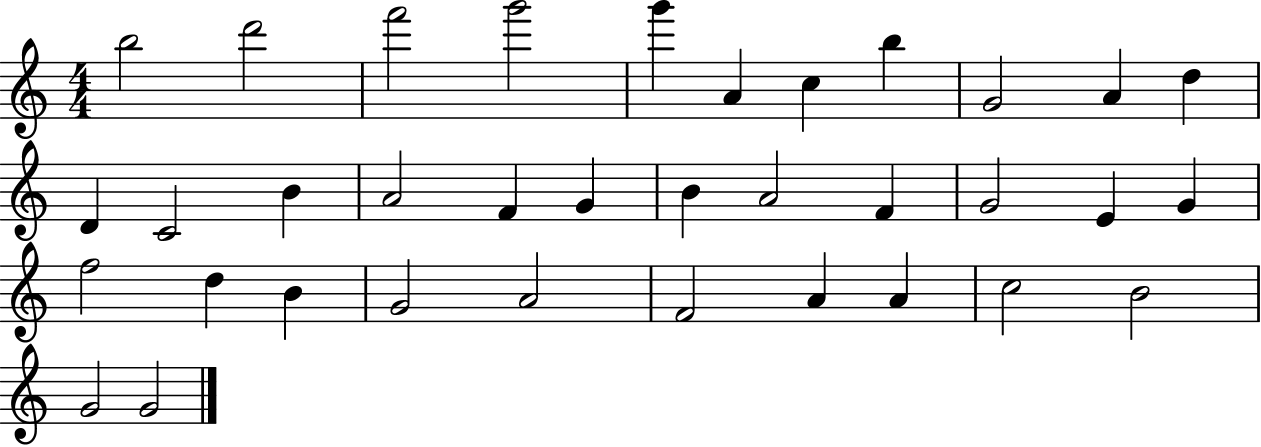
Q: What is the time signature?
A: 4/4